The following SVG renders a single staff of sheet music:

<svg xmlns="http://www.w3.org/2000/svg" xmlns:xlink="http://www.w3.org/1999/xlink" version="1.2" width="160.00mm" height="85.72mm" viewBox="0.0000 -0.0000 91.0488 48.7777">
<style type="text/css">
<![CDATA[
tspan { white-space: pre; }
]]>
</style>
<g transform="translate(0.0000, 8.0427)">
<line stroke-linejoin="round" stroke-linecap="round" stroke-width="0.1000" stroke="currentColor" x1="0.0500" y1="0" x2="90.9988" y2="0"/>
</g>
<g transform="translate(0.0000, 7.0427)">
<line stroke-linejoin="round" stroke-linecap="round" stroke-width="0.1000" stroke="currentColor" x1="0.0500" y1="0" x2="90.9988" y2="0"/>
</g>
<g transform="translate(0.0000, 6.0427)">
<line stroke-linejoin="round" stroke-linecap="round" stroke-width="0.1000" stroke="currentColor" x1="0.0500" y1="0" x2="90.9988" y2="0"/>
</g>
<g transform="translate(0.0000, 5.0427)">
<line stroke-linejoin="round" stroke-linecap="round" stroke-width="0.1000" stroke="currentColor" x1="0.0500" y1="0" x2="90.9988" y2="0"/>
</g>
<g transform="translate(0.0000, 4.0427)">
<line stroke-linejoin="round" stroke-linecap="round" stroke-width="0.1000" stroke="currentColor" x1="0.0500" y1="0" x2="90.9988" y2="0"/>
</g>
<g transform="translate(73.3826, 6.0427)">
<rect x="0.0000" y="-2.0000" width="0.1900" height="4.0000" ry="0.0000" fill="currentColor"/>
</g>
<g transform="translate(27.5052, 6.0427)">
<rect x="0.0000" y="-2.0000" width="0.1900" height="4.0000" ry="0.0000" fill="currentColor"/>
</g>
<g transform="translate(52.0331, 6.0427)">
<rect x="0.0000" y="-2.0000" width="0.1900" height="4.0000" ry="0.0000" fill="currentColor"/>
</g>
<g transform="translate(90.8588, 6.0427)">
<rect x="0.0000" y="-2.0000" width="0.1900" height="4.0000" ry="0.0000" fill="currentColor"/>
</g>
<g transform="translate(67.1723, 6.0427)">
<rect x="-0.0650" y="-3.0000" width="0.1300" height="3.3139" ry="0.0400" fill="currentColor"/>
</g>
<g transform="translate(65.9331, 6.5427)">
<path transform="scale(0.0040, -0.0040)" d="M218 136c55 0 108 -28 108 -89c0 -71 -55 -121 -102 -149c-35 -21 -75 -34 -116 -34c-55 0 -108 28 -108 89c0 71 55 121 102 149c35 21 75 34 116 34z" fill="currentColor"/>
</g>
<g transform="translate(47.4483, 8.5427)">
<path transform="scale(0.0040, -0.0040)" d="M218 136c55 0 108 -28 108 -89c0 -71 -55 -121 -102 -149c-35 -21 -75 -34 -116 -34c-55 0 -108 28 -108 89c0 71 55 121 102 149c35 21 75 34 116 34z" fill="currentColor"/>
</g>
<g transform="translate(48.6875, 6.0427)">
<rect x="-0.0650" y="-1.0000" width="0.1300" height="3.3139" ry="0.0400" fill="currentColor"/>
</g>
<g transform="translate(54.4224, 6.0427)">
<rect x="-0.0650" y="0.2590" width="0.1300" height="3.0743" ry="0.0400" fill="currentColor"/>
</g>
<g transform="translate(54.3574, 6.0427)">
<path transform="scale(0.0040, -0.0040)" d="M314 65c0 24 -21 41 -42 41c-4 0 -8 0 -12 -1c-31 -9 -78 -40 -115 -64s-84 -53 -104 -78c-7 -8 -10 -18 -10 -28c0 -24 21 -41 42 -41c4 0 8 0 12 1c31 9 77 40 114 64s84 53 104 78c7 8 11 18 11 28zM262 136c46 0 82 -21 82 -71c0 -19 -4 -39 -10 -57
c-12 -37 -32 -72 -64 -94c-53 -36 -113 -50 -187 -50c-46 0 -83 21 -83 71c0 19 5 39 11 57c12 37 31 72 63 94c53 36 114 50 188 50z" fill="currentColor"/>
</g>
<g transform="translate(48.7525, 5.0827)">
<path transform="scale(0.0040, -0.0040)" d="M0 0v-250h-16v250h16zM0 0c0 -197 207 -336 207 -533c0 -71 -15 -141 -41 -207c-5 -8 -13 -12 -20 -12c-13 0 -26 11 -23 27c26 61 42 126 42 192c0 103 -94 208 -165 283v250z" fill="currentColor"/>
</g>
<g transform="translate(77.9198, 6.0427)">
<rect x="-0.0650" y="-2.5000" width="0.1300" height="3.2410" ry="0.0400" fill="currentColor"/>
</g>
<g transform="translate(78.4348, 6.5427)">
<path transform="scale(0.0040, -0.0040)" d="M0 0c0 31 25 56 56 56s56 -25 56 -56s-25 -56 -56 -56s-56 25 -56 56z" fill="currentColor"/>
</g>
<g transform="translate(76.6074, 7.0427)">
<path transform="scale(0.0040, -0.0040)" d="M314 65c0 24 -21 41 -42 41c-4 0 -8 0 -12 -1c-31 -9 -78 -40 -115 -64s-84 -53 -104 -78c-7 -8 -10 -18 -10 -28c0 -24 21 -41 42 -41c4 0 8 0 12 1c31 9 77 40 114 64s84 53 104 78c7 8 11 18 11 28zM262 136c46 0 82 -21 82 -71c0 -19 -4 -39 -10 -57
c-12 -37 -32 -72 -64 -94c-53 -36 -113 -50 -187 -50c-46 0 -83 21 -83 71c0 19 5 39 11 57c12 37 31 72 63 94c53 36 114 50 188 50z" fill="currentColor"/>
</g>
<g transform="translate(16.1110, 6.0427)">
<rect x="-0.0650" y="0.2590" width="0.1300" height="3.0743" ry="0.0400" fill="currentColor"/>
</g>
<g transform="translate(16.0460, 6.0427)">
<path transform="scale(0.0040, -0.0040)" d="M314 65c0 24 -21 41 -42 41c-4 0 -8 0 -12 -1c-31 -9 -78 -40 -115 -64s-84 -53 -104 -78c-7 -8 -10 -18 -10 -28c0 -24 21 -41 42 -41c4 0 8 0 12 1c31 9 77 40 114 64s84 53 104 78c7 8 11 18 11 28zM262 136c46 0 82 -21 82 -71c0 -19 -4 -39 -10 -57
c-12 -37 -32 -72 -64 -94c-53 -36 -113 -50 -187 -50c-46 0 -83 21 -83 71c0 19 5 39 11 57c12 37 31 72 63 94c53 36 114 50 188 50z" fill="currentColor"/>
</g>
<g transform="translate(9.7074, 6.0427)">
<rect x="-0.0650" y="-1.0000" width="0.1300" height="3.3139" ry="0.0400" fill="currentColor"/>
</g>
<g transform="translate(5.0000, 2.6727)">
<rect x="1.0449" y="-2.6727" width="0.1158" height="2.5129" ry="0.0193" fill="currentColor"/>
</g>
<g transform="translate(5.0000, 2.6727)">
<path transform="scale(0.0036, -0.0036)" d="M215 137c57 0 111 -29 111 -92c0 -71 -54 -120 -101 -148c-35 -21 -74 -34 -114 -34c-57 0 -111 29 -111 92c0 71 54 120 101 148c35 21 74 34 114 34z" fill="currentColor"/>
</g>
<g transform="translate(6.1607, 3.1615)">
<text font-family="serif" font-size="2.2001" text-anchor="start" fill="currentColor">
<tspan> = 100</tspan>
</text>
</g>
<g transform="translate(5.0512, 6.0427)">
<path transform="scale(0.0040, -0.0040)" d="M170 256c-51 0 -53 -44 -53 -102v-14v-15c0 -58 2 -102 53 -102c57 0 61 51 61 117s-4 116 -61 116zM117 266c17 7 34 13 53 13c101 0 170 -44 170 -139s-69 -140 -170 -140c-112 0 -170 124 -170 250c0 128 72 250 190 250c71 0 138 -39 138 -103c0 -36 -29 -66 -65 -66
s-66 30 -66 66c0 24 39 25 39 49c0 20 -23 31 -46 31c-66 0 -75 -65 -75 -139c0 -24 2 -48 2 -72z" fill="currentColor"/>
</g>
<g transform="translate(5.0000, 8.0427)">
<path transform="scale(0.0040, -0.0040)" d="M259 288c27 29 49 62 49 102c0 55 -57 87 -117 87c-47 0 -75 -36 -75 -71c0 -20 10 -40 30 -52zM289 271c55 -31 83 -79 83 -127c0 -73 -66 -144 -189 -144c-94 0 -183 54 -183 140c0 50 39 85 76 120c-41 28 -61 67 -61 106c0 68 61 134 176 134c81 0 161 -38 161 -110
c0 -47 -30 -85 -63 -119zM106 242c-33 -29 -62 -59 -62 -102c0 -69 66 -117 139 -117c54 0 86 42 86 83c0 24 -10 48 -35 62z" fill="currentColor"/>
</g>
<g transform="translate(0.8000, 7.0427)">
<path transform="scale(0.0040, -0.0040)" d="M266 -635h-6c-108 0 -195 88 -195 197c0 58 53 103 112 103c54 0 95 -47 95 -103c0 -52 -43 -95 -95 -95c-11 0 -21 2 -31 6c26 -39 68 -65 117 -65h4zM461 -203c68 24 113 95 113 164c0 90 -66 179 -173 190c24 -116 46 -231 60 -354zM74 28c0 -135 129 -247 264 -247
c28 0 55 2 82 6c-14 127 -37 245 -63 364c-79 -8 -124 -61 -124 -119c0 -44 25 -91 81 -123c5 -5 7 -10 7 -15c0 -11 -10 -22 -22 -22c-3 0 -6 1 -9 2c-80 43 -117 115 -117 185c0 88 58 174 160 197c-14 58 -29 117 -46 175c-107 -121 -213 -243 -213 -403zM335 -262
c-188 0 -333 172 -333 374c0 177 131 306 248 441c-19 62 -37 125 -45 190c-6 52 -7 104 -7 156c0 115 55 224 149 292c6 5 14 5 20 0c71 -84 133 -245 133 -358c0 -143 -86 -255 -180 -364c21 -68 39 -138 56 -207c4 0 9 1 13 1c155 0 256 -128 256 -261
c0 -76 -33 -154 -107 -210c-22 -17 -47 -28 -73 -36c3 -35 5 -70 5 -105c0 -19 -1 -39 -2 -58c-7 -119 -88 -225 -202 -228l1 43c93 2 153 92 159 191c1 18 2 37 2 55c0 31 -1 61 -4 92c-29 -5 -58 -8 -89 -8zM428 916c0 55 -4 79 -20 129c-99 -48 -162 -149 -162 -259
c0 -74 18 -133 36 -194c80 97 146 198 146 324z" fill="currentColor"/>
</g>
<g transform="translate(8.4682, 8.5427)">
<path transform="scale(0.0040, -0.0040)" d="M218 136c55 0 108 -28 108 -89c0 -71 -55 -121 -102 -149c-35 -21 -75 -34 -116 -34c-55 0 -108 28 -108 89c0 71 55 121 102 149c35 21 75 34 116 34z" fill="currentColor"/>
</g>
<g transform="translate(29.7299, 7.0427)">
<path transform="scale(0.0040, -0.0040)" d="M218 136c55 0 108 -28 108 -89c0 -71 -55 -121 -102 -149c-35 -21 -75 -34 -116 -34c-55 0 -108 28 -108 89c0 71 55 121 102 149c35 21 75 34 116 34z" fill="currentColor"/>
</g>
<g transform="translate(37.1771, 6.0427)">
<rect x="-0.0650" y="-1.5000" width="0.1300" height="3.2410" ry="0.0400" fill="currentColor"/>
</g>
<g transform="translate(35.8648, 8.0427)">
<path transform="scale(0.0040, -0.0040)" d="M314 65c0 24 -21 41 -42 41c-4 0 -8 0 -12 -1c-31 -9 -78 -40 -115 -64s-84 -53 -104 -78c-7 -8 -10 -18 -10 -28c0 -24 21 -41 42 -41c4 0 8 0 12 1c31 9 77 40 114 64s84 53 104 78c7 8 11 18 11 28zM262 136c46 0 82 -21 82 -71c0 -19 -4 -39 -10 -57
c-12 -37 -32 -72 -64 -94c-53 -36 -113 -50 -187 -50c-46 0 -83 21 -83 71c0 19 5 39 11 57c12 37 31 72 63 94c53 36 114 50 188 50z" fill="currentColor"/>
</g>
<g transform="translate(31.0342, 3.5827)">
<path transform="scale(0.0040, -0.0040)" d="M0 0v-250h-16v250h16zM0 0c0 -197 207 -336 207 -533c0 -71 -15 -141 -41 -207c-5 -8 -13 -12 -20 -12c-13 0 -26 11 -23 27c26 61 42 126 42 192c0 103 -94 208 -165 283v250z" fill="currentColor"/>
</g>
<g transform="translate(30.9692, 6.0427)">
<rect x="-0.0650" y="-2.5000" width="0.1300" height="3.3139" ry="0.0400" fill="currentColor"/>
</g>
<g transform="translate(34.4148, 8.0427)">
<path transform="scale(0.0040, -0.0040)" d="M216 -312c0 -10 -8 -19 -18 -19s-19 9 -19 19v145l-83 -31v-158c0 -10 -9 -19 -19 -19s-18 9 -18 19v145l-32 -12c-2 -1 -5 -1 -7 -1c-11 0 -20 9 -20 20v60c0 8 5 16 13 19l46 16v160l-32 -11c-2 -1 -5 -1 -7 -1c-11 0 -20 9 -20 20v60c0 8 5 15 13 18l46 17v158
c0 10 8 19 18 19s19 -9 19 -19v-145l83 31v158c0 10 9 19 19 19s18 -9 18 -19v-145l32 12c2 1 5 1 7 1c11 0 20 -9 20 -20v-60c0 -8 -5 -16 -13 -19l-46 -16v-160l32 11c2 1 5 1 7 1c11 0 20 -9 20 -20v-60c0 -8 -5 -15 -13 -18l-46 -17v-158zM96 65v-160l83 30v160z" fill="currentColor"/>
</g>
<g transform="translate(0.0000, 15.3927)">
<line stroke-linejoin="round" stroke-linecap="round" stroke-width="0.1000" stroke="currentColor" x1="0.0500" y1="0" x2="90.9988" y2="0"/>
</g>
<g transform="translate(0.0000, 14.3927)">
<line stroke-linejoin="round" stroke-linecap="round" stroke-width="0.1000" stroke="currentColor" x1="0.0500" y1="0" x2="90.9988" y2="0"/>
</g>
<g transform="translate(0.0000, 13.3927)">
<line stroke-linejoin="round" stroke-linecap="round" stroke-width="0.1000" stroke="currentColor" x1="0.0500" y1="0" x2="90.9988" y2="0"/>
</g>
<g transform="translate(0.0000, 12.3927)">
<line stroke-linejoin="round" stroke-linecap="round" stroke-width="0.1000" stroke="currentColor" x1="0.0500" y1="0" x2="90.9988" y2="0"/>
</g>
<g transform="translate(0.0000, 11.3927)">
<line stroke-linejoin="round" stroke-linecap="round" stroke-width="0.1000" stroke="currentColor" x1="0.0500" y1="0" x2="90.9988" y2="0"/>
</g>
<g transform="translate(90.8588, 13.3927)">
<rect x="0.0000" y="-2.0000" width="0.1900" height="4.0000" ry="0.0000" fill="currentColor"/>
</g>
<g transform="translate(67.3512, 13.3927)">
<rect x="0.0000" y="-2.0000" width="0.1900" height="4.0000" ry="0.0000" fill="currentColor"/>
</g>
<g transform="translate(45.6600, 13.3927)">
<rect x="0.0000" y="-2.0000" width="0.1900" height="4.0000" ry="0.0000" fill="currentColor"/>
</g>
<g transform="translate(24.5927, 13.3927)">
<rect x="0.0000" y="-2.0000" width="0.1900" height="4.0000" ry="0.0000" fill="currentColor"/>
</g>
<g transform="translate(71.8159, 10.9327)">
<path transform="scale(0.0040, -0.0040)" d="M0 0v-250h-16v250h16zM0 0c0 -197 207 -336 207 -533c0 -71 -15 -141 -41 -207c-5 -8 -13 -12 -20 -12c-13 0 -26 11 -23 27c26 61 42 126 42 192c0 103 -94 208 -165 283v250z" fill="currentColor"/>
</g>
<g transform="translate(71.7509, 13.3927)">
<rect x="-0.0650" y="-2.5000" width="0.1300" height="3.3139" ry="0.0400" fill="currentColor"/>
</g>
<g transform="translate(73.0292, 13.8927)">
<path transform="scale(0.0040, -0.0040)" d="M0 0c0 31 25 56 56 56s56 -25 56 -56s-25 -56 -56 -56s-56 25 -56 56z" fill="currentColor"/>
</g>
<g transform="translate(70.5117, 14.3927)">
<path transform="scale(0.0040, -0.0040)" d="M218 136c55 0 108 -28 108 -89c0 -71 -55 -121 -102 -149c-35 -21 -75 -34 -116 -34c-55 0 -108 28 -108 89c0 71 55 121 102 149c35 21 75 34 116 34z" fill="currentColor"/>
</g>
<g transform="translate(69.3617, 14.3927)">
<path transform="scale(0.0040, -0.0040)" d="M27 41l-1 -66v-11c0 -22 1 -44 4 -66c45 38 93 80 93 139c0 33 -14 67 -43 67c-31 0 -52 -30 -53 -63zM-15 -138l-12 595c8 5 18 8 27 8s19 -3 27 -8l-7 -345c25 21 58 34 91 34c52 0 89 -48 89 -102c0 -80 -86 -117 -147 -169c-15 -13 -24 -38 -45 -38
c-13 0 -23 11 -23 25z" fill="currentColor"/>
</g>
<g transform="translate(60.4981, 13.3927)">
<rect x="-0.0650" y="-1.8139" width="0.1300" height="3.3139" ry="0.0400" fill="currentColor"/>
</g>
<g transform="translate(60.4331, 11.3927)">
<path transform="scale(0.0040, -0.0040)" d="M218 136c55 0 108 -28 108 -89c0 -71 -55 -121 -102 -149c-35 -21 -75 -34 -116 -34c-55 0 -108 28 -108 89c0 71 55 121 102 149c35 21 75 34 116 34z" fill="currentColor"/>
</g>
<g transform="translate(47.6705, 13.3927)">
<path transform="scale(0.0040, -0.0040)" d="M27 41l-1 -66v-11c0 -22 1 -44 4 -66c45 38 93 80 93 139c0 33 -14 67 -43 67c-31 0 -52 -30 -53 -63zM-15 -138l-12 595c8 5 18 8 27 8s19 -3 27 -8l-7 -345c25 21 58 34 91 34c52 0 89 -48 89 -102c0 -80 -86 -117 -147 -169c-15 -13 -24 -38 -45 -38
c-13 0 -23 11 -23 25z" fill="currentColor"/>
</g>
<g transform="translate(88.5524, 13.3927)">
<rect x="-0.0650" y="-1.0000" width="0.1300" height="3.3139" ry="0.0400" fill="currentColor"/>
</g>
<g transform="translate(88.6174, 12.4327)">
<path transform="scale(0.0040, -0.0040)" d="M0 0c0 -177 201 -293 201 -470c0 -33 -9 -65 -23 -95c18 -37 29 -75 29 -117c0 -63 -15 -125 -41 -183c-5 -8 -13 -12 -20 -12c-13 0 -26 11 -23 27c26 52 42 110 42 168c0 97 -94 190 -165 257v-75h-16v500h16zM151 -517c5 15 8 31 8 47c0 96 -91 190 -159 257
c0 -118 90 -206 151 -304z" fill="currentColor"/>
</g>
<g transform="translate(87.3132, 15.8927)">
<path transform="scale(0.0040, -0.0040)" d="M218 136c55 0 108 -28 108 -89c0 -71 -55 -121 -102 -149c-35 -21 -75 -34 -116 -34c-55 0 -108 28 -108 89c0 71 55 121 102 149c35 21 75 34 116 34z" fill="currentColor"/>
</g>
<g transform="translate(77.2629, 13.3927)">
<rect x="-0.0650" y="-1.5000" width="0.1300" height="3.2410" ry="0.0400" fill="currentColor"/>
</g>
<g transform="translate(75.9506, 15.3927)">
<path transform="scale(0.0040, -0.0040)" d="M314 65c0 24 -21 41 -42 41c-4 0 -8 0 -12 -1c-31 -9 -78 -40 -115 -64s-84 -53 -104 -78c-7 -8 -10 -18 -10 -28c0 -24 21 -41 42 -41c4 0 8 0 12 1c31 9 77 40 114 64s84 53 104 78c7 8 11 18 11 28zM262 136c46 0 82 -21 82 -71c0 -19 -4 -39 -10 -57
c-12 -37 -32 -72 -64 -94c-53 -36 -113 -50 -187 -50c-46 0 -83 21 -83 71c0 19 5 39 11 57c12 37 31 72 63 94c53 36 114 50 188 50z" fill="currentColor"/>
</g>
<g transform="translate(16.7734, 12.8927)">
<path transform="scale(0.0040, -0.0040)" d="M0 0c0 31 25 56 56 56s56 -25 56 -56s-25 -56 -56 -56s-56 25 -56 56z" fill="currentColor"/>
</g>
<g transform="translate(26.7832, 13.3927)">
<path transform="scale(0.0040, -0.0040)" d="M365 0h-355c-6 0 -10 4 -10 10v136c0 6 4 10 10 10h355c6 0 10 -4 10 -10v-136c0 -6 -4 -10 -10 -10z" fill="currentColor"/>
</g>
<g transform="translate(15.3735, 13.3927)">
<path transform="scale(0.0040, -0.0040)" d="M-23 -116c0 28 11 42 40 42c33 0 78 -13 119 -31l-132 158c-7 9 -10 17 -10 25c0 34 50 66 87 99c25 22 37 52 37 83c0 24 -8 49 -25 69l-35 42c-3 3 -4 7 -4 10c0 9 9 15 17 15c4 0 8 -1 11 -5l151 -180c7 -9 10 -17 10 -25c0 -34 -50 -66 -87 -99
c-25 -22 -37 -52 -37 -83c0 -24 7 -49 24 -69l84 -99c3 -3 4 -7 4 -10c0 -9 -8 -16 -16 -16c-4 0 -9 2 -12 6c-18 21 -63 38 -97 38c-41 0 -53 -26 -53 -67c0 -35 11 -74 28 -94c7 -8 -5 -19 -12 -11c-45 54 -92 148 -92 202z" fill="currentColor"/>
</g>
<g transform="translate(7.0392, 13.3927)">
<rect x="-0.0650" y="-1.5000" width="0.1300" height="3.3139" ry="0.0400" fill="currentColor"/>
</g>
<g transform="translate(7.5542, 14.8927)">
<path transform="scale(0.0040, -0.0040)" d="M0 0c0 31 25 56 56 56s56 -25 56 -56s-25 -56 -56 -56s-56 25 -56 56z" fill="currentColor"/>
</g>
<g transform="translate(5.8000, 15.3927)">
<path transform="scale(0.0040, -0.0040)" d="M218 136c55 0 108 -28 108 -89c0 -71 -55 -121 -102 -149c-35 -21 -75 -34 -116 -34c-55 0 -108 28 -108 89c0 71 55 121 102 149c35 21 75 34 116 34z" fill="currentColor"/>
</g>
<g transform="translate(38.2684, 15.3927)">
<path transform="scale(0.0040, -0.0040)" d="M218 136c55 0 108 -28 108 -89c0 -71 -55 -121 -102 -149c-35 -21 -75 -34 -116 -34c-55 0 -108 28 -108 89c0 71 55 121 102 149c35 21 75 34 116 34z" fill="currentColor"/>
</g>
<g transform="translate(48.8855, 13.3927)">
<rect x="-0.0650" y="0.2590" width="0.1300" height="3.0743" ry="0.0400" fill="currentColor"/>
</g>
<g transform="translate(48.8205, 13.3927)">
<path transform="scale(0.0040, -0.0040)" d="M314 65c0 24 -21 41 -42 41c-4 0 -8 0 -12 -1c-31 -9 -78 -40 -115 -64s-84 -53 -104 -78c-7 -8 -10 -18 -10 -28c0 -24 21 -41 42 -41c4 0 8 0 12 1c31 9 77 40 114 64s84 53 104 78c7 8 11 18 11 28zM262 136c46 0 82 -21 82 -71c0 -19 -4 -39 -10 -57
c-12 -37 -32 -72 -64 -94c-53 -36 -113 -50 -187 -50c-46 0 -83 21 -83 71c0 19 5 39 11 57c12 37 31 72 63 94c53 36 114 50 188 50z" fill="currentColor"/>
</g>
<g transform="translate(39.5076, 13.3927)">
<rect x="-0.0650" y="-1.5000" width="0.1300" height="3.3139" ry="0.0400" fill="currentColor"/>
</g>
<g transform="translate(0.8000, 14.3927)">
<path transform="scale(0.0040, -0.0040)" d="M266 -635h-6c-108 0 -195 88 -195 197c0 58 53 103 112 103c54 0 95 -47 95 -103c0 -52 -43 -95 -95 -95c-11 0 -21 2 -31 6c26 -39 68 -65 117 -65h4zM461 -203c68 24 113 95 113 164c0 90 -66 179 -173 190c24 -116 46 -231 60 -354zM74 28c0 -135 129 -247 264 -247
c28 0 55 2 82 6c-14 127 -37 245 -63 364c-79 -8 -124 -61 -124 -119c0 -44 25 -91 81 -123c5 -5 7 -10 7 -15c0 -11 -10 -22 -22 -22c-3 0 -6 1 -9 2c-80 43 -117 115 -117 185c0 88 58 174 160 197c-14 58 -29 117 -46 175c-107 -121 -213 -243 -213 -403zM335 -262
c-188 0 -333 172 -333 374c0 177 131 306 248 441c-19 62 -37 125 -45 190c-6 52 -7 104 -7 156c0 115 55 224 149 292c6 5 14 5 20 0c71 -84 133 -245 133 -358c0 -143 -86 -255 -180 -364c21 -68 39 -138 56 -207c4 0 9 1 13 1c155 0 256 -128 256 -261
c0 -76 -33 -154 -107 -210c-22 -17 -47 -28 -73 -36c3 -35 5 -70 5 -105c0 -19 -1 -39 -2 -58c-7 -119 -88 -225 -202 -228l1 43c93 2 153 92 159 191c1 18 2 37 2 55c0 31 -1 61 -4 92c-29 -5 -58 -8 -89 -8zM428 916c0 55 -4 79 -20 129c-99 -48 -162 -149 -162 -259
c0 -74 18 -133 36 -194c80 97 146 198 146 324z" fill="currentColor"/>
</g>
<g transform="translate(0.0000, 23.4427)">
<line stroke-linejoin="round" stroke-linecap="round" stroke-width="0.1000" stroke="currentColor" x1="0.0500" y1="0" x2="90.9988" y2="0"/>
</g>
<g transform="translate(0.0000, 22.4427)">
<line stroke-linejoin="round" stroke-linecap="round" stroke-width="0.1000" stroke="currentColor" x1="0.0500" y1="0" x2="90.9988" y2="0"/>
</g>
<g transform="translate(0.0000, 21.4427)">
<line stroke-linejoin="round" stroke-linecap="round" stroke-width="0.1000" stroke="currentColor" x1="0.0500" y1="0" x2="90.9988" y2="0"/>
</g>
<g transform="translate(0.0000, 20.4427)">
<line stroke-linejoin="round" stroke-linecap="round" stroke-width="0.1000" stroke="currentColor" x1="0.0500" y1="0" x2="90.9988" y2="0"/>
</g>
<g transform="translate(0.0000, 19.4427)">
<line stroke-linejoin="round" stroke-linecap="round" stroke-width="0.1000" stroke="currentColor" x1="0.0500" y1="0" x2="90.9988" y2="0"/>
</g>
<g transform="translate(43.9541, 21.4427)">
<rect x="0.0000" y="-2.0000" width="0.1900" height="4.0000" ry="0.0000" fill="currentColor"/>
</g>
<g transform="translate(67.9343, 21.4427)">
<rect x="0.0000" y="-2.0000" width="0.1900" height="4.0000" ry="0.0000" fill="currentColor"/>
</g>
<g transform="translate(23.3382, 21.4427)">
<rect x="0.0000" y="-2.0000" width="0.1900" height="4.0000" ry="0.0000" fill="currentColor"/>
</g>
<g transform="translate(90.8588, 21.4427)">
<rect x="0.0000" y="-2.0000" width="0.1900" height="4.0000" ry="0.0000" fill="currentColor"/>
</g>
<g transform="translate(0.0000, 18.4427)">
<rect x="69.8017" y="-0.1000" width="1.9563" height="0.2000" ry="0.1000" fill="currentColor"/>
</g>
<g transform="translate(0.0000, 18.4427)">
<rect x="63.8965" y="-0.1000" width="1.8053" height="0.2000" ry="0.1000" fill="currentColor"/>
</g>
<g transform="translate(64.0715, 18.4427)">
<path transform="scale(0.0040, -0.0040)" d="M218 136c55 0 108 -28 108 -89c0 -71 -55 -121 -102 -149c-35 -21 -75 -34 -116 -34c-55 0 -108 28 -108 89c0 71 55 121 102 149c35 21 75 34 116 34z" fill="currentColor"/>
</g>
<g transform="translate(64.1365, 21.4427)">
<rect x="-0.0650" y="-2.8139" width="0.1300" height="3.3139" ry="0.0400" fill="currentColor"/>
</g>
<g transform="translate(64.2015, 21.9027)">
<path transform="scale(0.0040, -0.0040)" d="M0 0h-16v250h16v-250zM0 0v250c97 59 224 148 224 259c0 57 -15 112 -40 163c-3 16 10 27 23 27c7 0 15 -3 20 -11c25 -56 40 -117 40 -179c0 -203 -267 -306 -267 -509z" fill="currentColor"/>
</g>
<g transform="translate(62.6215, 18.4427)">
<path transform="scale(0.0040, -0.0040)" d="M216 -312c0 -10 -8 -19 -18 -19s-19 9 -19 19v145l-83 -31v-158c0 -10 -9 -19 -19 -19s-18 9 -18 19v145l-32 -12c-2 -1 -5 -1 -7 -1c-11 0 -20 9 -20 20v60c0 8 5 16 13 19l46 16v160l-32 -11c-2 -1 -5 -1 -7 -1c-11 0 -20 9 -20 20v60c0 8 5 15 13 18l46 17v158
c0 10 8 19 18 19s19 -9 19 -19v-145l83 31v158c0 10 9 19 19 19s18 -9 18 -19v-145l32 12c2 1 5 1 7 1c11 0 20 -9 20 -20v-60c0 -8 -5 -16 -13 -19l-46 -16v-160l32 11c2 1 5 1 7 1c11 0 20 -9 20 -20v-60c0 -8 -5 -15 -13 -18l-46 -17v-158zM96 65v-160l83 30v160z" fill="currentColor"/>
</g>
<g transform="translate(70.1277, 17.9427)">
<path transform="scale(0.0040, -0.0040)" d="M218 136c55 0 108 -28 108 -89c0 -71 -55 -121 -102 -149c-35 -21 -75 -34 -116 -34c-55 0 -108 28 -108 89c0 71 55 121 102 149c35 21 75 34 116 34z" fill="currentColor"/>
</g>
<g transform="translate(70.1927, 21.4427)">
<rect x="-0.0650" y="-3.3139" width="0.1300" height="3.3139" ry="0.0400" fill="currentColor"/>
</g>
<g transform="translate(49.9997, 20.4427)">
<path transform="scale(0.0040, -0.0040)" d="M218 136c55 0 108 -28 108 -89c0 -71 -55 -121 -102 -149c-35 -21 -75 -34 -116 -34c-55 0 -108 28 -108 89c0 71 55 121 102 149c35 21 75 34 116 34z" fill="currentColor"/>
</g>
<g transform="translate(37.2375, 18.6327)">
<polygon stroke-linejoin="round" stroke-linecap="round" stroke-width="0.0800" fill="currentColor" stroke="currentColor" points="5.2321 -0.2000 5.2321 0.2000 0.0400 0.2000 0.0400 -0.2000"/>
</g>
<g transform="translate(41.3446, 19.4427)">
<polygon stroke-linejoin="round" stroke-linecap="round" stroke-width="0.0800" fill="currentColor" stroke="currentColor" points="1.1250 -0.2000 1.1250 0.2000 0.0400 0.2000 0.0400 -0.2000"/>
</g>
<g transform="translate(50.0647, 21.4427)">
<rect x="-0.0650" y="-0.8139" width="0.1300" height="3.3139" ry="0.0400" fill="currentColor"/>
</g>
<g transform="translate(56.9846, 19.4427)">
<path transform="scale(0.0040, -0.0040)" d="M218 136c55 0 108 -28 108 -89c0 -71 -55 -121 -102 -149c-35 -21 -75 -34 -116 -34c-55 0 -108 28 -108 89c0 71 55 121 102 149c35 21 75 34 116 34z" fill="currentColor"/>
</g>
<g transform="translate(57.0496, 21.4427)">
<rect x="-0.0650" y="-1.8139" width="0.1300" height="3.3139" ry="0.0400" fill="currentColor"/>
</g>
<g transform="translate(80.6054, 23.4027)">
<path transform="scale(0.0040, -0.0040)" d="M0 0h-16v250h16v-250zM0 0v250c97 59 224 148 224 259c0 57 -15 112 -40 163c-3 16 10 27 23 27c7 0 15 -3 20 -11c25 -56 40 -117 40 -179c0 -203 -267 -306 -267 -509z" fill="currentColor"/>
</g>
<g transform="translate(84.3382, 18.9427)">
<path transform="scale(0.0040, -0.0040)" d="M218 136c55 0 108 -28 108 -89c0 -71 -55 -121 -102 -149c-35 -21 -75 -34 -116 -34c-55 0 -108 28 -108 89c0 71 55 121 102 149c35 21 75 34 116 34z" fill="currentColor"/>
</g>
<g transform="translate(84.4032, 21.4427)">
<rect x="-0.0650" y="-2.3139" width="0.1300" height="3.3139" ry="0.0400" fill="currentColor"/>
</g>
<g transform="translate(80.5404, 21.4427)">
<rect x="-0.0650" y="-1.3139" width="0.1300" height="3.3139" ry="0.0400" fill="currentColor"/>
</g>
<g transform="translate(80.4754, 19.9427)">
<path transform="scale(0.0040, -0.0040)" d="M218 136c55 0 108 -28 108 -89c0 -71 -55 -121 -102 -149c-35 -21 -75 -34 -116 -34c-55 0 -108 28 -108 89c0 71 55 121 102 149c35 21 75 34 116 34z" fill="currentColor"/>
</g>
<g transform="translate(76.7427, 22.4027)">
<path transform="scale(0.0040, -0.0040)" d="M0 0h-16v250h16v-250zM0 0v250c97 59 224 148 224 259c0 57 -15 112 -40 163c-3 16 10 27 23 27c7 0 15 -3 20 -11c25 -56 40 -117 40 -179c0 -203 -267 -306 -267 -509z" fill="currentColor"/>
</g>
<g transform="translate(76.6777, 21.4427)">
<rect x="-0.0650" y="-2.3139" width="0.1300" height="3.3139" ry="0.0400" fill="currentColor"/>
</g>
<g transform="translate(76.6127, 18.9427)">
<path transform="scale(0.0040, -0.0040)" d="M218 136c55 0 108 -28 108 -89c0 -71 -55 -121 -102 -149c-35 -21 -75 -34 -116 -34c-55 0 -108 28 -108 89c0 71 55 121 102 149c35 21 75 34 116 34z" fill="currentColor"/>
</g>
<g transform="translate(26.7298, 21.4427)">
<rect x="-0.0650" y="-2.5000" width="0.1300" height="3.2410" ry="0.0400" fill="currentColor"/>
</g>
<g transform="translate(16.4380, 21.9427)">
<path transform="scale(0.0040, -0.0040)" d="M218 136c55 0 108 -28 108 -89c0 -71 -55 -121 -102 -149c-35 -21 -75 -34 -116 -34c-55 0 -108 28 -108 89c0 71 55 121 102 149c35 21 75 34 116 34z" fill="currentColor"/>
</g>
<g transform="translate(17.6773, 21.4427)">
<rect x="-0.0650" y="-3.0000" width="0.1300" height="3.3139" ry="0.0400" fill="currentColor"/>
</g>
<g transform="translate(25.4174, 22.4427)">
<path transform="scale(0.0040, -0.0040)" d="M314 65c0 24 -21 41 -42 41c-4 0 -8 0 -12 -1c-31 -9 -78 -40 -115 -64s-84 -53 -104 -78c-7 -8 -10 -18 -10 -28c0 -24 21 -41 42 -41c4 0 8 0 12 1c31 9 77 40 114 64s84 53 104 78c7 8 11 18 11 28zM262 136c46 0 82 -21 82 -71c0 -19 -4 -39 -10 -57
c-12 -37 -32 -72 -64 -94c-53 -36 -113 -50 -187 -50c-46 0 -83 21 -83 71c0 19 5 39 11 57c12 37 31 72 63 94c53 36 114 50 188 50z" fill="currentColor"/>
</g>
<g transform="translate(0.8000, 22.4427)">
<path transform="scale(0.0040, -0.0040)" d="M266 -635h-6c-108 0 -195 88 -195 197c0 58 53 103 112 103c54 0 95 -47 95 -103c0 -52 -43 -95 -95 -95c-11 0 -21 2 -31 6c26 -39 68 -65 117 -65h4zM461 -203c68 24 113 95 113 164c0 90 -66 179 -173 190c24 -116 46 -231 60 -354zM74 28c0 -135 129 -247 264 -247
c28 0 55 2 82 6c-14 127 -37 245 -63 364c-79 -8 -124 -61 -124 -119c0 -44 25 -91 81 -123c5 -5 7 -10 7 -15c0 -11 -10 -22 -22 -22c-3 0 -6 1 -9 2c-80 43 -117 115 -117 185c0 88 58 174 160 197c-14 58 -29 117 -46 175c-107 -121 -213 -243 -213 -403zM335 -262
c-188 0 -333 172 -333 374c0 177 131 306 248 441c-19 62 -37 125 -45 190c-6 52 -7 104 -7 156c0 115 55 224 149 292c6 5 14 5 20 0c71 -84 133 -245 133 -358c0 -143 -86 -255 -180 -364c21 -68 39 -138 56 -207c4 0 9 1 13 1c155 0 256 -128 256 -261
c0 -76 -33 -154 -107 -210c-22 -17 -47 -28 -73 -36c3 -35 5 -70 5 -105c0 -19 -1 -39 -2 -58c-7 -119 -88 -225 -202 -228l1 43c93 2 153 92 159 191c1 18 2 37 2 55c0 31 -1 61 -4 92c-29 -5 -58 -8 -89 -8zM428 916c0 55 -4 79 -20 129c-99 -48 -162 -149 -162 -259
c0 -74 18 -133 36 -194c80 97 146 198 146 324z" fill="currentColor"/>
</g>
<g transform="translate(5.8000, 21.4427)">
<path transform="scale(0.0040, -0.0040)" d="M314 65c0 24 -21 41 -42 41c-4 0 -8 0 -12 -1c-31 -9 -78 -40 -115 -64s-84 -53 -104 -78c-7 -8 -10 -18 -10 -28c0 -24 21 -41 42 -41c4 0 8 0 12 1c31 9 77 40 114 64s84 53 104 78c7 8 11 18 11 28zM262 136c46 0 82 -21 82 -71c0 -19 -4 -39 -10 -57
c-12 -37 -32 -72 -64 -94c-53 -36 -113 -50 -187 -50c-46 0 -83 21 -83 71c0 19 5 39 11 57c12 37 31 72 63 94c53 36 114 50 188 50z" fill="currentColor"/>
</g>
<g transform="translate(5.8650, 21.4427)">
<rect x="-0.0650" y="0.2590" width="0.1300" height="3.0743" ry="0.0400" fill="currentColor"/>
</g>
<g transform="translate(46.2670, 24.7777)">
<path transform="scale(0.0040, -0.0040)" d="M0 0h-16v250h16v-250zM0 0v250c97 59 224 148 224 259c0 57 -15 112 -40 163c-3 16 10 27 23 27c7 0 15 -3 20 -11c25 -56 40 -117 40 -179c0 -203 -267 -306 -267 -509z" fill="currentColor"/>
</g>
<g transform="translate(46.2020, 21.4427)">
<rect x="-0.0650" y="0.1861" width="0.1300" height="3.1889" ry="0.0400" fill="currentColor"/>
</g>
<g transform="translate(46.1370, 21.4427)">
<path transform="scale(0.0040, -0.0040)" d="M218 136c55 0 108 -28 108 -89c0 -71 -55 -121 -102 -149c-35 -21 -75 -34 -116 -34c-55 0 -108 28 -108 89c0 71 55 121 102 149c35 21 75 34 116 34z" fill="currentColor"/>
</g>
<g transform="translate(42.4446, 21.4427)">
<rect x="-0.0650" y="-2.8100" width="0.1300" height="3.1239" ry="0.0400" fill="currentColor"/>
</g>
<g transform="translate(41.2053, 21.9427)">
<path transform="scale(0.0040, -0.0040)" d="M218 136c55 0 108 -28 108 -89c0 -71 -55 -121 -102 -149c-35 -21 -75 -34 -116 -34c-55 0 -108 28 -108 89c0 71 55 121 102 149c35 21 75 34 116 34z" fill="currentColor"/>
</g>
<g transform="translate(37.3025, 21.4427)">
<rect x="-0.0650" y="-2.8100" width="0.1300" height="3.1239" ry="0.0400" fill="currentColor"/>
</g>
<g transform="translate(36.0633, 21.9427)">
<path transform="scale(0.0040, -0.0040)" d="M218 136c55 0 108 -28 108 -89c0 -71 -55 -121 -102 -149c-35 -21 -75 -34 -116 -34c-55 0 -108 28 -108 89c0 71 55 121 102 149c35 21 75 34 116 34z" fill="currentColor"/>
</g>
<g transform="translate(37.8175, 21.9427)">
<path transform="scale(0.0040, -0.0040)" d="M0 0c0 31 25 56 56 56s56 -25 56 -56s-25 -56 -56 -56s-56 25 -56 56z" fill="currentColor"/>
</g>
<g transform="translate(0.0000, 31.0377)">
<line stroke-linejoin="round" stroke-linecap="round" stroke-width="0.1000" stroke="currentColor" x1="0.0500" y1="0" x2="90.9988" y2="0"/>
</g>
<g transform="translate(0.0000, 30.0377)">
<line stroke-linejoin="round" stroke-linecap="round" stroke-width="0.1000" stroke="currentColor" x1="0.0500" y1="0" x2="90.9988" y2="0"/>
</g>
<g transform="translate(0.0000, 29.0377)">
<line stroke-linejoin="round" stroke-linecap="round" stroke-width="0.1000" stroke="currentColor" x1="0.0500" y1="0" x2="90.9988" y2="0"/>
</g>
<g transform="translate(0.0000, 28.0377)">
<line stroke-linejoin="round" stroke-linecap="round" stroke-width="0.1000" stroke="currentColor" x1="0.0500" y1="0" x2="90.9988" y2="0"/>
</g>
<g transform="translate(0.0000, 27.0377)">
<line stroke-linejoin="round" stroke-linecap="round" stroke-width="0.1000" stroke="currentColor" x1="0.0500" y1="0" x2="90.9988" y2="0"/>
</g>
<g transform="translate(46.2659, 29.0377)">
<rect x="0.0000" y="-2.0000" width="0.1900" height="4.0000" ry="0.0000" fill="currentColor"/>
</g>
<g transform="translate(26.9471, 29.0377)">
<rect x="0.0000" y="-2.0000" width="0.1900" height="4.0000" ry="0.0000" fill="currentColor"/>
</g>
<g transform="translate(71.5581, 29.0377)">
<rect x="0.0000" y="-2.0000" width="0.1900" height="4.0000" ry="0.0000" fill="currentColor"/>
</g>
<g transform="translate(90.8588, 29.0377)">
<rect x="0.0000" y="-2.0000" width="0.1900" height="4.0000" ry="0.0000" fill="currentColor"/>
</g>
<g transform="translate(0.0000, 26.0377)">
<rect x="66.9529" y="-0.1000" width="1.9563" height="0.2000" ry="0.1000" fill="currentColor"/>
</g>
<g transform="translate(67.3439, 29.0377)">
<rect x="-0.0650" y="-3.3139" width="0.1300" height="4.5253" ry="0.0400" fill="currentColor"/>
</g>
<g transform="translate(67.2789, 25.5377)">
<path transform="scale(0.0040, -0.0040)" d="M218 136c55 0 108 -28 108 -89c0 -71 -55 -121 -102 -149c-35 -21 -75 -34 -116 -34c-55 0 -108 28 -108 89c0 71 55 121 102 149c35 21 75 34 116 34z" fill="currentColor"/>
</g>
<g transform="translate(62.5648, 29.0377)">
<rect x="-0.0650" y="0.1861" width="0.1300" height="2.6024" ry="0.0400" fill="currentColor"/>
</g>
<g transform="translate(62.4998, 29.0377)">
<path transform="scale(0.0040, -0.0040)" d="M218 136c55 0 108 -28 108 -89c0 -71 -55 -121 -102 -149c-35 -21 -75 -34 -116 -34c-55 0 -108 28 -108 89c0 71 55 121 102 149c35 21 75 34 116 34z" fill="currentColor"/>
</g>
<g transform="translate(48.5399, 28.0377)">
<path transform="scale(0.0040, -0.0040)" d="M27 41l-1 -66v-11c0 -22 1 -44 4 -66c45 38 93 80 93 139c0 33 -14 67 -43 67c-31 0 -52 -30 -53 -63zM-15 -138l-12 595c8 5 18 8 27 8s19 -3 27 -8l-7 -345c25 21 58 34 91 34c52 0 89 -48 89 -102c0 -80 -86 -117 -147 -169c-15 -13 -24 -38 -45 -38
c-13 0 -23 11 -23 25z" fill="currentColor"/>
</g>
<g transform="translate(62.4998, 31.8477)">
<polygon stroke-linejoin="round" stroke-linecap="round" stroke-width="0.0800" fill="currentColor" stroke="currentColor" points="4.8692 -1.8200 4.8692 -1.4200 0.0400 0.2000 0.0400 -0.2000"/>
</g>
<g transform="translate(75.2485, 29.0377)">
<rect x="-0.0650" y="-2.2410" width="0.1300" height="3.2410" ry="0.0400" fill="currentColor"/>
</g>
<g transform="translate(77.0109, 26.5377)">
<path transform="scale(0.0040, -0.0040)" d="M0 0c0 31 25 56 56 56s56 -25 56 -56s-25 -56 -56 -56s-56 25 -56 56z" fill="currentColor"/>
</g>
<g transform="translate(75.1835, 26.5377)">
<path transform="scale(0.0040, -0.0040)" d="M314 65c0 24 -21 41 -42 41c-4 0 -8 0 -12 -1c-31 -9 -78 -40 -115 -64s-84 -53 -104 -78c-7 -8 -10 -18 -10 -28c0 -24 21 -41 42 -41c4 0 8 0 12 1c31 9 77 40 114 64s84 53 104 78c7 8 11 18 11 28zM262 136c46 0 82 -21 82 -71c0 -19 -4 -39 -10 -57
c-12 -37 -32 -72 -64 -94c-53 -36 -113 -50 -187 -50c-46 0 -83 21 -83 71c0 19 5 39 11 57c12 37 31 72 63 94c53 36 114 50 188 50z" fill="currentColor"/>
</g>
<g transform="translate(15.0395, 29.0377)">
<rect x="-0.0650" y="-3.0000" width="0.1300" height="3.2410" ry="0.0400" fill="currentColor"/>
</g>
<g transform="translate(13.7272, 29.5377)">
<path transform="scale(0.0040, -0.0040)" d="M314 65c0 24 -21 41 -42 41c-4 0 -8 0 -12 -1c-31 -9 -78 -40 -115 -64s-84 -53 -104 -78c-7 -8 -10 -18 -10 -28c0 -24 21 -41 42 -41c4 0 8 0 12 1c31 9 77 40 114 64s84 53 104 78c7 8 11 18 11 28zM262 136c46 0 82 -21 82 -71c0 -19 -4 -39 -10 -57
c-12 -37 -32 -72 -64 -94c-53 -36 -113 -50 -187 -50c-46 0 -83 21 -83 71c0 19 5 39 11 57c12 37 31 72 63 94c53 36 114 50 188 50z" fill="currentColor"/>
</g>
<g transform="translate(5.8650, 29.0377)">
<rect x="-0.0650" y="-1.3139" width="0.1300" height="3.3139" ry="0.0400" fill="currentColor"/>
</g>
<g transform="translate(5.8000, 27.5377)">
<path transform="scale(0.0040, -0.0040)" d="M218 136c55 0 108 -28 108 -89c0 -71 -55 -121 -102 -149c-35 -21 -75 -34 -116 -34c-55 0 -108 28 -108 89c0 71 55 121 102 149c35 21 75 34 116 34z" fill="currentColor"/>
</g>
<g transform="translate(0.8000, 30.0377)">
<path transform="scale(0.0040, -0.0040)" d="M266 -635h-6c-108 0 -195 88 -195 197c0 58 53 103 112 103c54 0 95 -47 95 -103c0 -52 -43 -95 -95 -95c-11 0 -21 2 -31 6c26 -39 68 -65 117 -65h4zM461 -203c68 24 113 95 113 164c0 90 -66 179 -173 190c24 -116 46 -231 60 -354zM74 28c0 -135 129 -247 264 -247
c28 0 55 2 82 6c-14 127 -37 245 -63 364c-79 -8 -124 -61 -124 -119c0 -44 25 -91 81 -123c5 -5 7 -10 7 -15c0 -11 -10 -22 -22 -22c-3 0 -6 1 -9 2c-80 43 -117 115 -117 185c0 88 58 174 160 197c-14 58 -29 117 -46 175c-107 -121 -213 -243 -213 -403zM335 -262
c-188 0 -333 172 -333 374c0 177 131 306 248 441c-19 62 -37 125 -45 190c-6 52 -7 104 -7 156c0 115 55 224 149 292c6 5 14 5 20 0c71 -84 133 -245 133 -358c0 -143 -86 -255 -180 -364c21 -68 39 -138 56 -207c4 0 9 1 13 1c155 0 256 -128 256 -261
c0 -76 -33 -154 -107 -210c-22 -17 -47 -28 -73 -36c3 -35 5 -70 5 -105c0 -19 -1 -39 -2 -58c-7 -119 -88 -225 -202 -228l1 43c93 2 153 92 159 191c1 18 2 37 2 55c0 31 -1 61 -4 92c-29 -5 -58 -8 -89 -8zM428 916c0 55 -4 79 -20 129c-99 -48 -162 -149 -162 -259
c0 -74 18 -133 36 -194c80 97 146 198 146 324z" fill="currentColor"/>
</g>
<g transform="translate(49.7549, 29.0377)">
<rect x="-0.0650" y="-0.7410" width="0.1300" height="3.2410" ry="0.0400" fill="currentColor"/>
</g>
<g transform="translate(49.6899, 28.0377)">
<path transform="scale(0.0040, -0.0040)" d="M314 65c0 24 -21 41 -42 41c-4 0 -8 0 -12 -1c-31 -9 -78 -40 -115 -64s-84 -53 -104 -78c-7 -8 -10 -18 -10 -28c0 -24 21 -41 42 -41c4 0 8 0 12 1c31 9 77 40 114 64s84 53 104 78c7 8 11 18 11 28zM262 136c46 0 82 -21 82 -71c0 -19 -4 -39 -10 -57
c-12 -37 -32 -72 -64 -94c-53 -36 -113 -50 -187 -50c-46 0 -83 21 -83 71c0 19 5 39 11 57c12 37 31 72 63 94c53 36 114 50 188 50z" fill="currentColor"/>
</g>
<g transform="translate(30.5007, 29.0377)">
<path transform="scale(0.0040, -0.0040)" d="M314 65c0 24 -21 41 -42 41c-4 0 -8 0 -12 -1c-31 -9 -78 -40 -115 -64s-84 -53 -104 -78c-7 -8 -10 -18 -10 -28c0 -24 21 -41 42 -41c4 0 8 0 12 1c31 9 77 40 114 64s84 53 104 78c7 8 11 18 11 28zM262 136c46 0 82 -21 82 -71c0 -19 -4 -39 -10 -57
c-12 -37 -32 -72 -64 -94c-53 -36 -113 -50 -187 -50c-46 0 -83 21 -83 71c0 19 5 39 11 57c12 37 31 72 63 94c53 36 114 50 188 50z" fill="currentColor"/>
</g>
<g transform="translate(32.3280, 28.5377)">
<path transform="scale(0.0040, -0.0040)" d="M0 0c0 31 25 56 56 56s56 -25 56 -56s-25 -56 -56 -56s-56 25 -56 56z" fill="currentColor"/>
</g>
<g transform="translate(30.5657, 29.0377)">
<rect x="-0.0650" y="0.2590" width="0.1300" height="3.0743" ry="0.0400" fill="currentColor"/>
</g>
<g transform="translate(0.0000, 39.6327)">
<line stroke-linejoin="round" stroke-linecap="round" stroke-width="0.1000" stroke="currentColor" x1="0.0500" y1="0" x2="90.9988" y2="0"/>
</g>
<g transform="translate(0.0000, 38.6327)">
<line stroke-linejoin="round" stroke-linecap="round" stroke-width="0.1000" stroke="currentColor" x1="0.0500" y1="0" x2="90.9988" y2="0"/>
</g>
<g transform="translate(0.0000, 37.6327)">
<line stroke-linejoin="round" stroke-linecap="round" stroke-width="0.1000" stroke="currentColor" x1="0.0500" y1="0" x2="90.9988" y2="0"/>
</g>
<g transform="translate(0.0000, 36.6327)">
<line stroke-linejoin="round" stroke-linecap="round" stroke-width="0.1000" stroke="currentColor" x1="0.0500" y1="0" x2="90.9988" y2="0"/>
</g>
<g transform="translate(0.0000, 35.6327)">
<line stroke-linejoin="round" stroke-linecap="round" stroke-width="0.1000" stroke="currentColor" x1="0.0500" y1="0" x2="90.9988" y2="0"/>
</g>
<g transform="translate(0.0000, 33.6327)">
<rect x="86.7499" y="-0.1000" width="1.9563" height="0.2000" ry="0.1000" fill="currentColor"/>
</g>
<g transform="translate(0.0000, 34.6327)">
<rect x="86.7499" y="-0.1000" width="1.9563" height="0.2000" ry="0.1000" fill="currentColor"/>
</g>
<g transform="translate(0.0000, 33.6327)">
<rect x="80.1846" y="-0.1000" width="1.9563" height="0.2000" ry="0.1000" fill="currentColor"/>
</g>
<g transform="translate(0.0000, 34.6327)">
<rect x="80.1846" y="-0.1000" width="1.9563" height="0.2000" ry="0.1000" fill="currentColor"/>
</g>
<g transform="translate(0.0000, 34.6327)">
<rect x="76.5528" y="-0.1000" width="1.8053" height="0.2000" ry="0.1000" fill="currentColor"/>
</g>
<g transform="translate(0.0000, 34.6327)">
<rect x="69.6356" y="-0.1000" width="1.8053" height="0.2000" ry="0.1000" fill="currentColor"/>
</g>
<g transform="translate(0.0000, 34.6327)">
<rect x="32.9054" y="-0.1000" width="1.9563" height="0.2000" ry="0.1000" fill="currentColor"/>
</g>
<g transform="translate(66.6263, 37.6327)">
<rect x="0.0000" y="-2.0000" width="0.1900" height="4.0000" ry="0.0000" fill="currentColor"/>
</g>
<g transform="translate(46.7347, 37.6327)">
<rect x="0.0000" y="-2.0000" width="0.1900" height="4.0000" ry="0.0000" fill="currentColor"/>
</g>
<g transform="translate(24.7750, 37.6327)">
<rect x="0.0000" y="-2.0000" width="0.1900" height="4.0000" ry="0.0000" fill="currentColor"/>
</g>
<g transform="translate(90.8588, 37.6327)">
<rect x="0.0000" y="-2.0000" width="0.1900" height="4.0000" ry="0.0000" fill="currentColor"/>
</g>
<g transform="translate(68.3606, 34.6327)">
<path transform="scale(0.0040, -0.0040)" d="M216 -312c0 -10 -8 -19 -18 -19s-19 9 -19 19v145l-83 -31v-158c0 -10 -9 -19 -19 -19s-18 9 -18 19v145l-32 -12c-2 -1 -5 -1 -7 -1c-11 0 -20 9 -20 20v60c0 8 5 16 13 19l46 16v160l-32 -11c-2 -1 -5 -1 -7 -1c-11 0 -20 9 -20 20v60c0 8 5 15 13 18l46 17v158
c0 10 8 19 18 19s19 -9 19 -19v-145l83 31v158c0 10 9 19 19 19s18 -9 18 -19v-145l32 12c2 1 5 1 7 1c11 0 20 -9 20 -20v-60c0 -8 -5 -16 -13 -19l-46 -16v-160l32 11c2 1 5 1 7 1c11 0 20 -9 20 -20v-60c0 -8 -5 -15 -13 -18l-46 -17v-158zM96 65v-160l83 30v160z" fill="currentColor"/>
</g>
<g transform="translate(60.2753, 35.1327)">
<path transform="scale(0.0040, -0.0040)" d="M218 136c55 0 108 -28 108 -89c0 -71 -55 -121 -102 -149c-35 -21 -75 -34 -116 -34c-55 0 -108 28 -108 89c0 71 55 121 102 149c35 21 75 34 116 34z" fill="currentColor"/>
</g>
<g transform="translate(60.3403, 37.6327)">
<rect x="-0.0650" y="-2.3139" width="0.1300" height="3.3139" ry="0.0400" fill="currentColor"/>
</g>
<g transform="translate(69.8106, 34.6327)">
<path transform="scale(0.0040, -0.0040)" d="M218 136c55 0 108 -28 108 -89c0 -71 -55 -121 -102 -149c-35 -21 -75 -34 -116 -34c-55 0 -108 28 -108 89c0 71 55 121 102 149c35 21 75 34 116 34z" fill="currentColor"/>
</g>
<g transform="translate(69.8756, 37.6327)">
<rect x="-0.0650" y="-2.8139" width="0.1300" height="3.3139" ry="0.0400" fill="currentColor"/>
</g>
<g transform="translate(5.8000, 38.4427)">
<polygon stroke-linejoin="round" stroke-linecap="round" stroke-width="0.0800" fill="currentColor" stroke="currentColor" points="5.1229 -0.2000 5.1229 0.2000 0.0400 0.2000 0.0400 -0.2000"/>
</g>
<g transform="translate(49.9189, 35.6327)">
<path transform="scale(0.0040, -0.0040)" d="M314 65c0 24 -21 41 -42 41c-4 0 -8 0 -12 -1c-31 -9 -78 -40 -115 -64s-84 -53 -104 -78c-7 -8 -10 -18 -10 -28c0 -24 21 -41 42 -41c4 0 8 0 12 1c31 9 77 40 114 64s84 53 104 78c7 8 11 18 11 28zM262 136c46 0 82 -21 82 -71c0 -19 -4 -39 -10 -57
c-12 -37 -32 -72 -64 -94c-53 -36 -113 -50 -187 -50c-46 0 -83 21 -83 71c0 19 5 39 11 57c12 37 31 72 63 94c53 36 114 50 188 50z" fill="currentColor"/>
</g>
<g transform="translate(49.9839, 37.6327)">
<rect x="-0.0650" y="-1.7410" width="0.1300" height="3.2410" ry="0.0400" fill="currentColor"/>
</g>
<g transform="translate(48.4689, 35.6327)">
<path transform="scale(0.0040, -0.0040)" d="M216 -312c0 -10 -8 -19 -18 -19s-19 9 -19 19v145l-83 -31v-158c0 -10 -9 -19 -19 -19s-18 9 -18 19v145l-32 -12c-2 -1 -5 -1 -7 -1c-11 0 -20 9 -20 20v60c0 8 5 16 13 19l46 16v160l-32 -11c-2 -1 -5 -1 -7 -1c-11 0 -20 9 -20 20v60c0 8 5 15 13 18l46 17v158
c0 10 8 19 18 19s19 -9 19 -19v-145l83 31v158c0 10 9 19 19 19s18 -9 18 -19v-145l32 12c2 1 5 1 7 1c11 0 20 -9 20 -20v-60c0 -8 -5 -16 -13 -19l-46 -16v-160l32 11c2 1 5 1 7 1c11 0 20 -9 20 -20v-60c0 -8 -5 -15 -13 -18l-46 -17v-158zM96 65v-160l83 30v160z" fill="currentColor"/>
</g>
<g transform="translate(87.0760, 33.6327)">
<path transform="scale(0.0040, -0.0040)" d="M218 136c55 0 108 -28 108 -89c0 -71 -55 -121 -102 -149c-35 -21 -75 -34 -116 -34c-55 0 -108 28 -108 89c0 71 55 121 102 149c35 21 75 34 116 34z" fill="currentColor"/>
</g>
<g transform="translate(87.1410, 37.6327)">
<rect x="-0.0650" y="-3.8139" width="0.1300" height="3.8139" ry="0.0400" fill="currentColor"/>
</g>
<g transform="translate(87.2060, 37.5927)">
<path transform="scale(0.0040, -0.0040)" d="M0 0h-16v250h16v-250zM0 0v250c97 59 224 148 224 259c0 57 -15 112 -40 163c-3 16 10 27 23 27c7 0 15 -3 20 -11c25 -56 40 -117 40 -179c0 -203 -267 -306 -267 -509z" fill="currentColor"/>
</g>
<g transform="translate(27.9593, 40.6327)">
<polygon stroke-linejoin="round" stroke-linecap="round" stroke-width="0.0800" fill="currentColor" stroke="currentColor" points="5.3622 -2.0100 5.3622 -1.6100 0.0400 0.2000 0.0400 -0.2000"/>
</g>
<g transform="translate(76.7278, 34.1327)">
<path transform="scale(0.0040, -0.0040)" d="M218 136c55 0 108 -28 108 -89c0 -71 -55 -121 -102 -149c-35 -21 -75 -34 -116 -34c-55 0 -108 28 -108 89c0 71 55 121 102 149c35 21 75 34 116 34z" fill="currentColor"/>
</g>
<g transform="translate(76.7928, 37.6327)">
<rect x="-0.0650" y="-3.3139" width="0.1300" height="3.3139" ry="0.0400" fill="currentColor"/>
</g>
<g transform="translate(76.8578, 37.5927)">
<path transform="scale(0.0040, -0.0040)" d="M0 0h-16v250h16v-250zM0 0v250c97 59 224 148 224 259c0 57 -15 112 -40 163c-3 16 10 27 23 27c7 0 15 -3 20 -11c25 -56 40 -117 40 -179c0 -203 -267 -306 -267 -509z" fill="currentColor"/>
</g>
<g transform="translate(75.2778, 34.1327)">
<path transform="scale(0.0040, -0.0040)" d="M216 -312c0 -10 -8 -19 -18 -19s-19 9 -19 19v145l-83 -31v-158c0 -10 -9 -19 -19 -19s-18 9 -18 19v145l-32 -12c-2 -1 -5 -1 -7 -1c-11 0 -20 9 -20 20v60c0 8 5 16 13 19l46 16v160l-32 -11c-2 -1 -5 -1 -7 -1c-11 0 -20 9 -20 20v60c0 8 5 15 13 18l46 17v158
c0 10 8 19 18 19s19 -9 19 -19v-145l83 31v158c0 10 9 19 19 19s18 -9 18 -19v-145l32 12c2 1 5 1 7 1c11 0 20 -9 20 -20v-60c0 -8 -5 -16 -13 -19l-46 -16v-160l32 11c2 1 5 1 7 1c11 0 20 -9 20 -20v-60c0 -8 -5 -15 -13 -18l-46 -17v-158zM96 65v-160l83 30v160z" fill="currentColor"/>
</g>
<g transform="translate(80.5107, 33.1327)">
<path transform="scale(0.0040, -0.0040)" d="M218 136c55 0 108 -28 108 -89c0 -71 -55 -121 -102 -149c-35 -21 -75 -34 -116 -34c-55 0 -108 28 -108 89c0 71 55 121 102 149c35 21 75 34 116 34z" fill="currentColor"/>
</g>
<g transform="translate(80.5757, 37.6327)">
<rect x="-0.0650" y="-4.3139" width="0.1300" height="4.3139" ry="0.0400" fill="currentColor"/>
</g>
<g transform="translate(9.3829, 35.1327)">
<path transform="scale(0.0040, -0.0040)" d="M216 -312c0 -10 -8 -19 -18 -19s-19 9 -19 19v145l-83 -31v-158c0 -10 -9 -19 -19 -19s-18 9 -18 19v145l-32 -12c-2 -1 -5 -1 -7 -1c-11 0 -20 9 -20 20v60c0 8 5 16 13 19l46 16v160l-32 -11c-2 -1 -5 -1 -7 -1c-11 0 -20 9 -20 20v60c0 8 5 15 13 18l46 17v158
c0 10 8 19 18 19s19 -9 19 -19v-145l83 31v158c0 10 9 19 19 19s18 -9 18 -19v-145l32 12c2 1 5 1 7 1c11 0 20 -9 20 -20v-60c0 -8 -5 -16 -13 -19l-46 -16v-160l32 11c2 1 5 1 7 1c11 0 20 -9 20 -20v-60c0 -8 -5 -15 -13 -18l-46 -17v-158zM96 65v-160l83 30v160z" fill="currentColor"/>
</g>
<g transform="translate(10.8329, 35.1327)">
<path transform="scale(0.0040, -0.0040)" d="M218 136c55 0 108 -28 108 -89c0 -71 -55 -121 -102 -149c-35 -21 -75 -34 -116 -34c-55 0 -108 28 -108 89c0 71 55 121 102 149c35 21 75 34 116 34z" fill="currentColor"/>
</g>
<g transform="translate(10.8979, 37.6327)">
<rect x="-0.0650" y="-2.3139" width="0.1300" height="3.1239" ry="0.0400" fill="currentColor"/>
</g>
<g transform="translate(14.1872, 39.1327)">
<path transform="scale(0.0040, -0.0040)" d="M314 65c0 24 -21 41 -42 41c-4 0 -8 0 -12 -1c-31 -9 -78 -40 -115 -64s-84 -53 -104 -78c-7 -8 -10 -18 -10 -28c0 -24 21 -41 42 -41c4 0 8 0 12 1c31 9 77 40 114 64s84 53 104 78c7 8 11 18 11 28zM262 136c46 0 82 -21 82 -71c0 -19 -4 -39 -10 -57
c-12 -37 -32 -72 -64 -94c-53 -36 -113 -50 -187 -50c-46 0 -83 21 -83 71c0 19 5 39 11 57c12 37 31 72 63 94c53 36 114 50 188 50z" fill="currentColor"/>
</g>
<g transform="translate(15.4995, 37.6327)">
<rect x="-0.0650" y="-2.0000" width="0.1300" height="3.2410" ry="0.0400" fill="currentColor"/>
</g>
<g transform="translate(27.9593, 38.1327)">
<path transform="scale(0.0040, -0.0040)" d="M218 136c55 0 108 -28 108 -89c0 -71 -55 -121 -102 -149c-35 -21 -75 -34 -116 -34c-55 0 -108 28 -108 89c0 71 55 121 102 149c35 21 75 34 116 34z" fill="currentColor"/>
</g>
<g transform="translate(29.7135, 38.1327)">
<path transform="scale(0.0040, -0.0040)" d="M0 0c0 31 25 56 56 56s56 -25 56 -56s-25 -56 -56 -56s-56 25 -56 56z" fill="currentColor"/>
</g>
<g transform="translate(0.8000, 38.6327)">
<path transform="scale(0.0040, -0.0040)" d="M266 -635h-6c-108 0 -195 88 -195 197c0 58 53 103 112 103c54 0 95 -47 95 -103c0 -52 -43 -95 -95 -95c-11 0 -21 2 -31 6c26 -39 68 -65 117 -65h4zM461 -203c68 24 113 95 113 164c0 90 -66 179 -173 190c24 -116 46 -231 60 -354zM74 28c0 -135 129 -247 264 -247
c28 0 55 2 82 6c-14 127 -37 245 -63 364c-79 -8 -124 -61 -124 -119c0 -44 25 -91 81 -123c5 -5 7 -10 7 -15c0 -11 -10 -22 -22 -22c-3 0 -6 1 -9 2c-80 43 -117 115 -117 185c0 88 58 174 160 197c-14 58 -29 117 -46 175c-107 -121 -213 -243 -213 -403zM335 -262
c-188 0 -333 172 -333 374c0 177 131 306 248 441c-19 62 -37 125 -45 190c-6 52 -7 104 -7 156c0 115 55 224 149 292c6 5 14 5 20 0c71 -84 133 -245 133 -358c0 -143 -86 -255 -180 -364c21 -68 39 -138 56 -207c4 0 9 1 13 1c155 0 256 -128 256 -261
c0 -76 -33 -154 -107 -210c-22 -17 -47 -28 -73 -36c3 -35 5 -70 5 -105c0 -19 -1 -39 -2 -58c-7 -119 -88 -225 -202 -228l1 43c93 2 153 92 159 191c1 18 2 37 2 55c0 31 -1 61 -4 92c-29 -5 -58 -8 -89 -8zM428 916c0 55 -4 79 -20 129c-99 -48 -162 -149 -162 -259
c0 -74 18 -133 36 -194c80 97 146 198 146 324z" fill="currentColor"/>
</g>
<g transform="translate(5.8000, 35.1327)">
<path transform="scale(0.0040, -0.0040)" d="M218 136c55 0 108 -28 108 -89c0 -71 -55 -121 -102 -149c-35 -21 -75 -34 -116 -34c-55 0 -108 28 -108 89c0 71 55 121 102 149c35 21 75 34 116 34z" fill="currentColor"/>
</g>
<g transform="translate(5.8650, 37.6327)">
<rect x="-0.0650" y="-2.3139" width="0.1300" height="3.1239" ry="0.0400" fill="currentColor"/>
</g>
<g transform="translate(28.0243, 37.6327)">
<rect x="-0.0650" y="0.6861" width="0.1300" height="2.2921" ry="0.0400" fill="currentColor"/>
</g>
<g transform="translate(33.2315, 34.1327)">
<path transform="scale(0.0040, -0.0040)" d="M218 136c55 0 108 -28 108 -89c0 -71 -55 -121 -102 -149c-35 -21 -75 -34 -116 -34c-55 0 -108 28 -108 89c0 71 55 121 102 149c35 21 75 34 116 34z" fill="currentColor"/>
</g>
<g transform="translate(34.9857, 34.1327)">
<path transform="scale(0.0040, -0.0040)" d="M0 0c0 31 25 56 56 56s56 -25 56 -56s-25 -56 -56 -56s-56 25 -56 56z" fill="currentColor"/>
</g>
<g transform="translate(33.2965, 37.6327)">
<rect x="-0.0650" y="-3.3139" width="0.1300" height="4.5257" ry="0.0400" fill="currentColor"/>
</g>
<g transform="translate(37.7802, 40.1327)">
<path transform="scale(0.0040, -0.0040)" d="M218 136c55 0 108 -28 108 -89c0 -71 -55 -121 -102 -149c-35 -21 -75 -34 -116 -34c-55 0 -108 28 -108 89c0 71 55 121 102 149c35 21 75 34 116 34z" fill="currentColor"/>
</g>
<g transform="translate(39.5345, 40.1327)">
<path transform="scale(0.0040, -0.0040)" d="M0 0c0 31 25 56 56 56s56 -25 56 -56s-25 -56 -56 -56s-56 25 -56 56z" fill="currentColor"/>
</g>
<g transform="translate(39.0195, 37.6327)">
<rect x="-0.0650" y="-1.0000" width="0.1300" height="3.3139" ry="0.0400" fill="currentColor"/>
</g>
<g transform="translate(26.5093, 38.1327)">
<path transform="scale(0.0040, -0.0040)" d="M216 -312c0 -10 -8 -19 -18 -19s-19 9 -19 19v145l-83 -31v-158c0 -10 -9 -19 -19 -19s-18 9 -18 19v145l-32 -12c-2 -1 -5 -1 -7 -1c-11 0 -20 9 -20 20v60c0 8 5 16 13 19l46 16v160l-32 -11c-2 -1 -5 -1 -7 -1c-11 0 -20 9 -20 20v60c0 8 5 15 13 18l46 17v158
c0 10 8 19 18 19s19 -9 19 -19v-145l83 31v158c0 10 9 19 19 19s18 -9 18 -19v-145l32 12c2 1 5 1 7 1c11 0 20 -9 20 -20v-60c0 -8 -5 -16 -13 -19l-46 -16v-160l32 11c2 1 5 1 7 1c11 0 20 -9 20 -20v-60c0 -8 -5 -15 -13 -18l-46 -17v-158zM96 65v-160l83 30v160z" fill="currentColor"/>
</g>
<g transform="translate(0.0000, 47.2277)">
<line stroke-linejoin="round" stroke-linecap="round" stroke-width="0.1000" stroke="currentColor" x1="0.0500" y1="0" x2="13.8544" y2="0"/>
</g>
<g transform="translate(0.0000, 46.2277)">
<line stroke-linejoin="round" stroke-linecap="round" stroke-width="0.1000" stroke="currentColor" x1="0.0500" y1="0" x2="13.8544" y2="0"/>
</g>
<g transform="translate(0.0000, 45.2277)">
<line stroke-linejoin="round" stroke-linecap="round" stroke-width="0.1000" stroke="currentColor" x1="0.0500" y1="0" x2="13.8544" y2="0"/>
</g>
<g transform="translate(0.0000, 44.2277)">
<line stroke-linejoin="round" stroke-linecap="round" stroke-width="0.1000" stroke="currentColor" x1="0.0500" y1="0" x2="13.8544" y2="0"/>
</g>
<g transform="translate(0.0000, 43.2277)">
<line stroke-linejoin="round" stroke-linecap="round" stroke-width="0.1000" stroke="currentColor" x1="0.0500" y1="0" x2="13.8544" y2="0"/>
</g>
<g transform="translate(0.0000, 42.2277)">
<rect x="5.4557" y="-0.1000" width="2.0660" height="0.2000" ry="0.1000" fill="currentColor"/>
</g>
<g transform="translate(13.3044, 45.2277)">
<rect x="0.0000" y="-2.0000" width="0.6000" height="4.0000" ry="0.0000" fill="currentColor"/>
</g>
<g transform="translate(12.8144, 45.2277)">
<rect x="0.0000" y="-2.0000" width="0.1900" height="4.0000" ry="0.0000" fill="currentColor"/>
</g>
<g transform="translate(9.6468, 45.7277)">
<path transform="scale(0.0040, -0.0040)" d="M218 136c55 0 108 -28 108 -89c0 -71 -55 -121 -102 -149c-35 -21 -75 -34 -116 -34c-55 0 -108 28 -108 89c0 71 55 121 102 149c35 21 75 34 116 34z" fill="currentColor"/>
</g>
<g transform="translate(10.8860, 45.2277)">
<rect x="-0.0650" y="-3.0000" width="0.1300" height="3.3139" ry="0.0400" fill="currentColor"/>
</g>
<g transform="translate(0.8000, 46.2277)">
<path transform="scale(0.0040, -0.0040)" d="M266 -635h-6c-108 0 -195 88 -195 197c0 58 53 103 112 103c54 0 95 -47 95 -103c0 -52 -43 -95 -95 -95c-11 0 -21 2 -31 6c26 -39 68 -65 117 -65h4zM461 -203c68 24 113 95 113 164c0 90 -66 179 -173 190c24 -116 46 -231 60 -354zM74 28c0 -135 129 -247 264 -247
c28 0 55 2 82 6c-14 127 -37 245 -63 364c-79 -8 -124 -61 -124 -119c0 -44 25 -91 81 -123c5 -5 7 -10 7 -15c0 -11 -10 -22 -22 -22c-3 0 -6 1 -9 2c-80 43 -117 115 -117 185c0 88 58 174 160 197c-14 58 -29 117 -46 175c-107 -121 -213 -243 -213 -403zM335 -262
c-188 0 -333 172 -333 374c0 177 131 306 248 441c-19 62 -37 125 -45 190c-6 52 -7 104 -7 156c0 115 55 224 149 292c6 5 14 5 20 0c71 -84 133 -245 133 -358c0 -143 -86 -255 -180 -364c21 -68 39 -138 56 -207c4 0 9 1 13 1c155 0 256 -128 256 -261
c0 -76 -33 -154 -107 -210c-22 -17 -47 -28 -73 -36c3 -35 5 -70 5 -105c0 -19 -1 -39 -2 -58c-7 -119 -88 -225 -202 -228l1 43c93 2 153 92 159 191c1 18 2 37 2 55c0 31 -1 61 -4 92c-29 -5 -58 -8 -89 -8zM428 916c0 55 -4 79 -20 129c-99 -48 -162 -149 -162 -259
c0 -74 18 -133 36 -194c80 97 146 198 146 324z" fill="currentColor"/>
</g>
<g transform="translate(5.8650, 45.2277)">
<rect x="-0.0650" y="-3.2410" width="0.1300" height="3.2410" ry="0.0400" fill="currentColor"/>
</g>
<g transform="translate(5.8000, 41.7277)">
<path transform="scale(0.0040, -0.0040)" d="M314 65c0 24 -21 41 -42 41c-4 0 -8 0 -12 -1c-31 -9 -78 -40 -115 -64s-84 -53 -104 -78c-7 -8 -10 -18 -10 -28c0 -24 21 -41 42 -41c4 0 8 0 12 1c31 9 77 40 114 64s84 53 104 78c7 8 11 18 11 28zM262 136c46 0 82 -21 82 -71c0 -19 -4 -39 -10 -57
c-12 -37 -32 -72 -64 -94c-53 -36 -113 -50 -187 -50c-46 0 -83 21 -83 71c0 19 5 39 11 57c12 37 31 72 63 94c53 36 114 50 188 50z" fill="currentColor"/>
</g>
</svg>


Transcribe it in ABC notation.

X:1
T:
M:6/8
L:1/8
Q:1/4=100
K:C
D2 B4 | G ^E4 D | B4 A2 | G6 |
E3 z3 | z4 E2 | _B4 f2 | _G3/2 E4 D/2 |
B4 A2 | G4 A3/2 A/2 | B d2 f2 ^a | b2 g e g2 |
e2 A4 | B6 | _d4 B b | g6 |
g ^g F4 | ^A3/2 b3/2 D3 | ^f4 g2 | ^a2 ^b d'2 c' |
b4 A2 |]